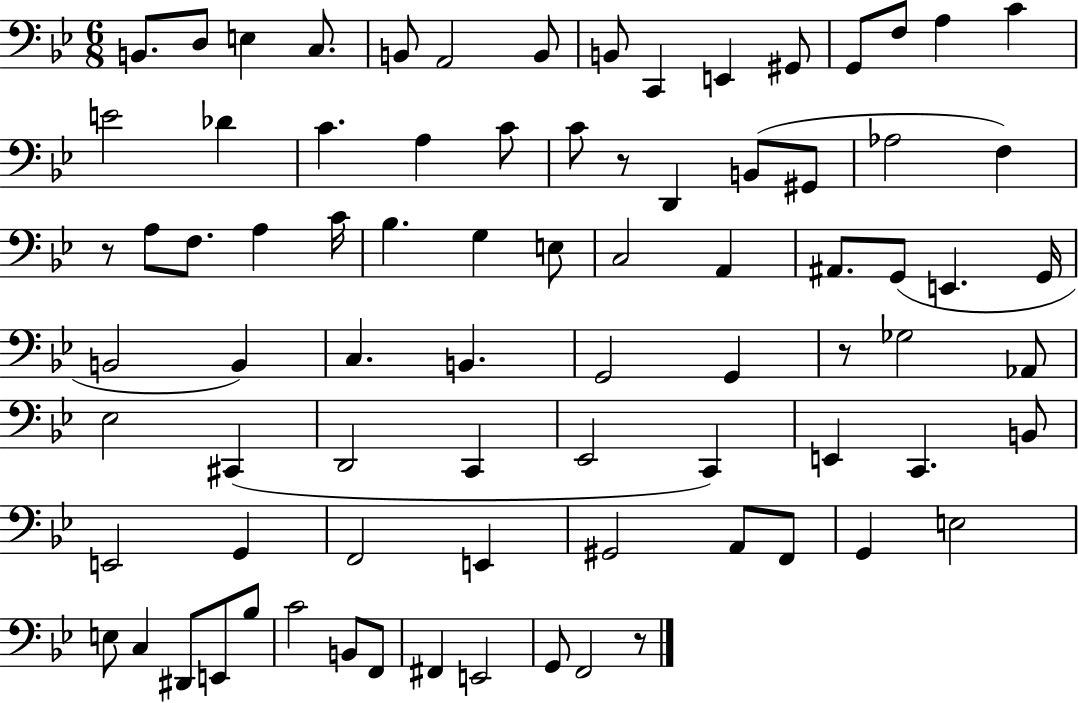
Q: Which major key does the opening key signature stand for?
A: Bb major